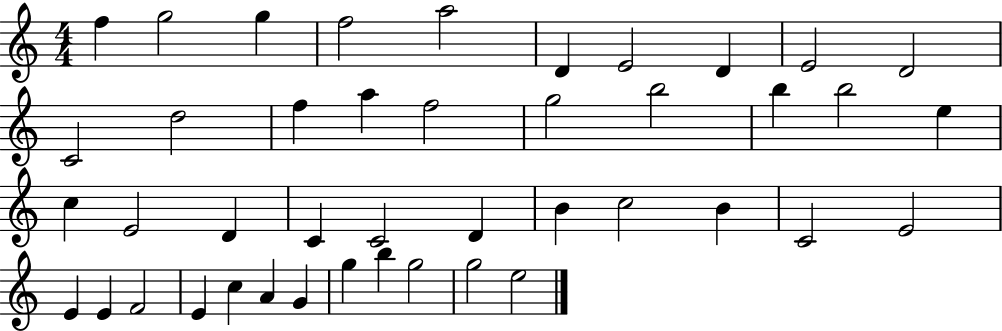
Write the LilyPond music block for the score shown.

{
  \clef treble
  \numericTimeSignature
  \time 4/4
  \key c \major
  f''4 g''2 g''4 | f''2 a''2 | d'4 e'2 d'4 | e'2 d'2 | \break c'2 d''2 | f''4 a''4 f''2 | g''2 b''2 | b''4 b''2 e''4 | \break c''4 e'2 d'4 | c'4 c'2 d'4 | b'4 c''2 b'4 | c'2 e'2 | \break e'4 e'4 f'2 | e'4 c''4 a'4 g'4 | g''4 b''4 g''2 | g''2 e''2 | \break \bar "|."
}